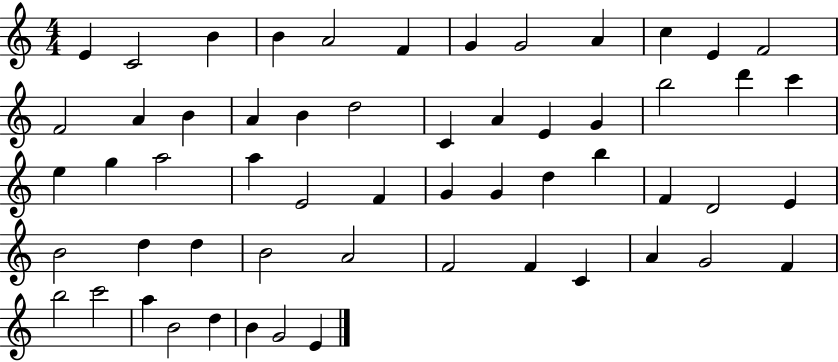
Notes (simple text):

E4/q C4/h B4/q B4/q A4/h F4/q G4/q G4/h A4/q C5/q E4/q F4/h F4/h A4/q B4/q A4/q B4/q D5/h C4/q A4/q E4/q G4/q B5/h D6/q C6/q E5/q G5/q A5/h A5/q E4/h F4/q G4/q G4/q D5/q B5/q F4/q D4/h E4/q B4/h D5/q D5/q B4/h A4/h F4/h F4/q C4/q A4/q G4/h F4/q B5/h C6/h A5/q B4/h D5/q B4/q G4/h E4/q